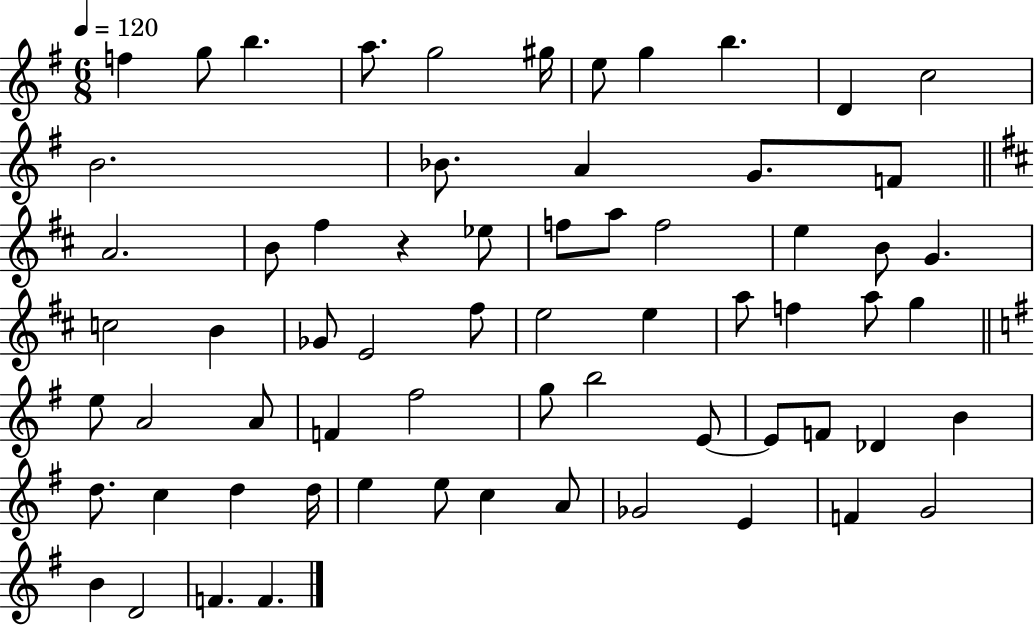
F5/q G5/e B5/q. A5/e. G5/h G#5/s E5/e G5/q B5/q. D4/q C5/h B4/h. Bb4/e. A4/q G4/e. F4/e A4/h. B4/e F#5/q R/q Eb5/e F5/e A5/e F5/h E5/q B4/e G4/q. C5/h B4/q Gb4/e E4/h F#5/e E5/h E5/q A5/e F5/q A5/e G5/q E5/e A4/h A4/e F4/q F#5/h G5/e B5/h E4/e E4/e F4/e Db4/q B4/q D5/e. C5/q D5/q D5/s E5/q E5/e C5/q A4/e Gb4/h E4/q F4/q G4/h B4/q D4/h F4/q. F4/q.